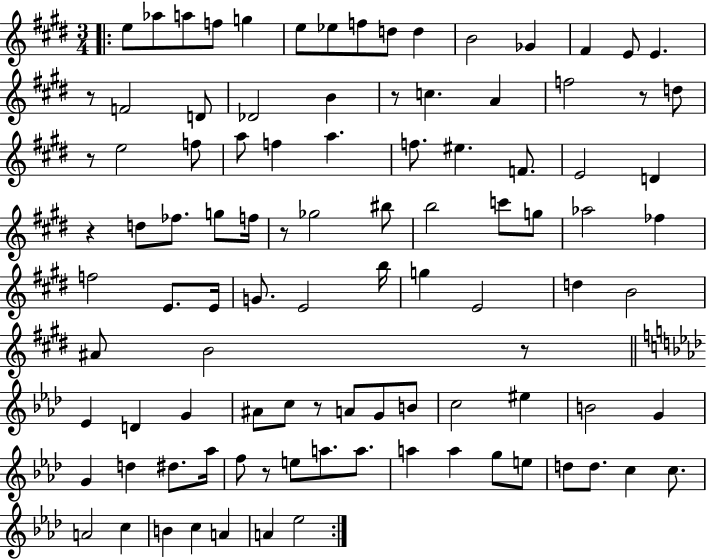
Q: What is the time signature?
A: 3/4